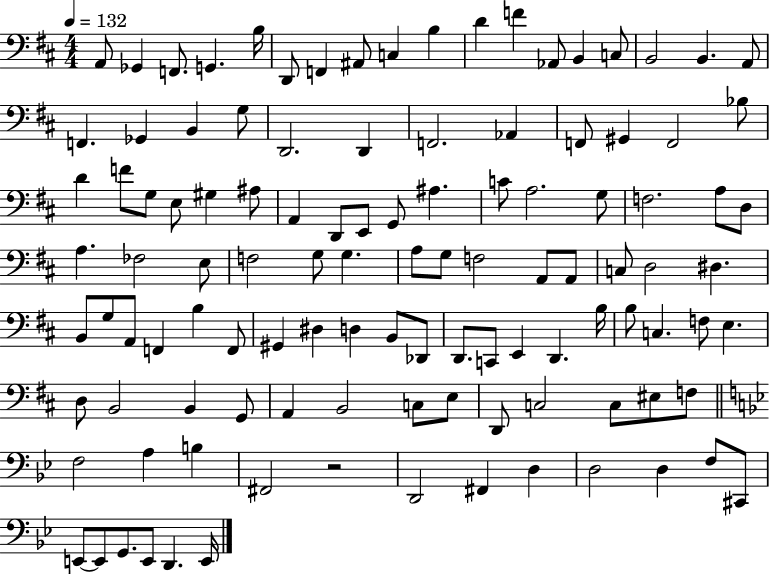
A2/e Gb2/q F2/e. G2/q. B3/s D2/e F2/q A#2/e C3/q B3/q D4/q F4/q Ab2/e B2/q C3/e B2/h B2/q. A2/e F2/q. Gb2/q B2/q G3/e D2/h. D2/q F2/h. Ab2/q F2/e G#2/q F2/h Bb3/e D4/q F4/e G3/e E3/e G#3/q A#3/e A2/q D2/e E2/e G2/e A#3/q. C4/e A3/h. G3/e F3/h. A3/e D3/e A3/q. Fb3/h E3/e F3/h G3/e G3/q. A3/e G3/e F3/h A2/e A2/e C3/e D3/h D#3/q. B2/e G3/e A2/e F2/q B3/q F2/e G#2/q D#3/q D3/q B2/e Db2/e D2/e. C2/e E2/q D2/q. B3/s B3/e C3/q. F3/e E3/q. D3/e B2/h B2/q G2/e A2/q B2/h C3/e E3/e D2/e C3/h C3/e E#3/e F3/e F3/h A3/q B3/q F#2/h R/h D2/h F#2/q D3/q D3/h D3/q F3/e C#2/e E2/e E2/e G2/e. E2/e D2/q. E2/s